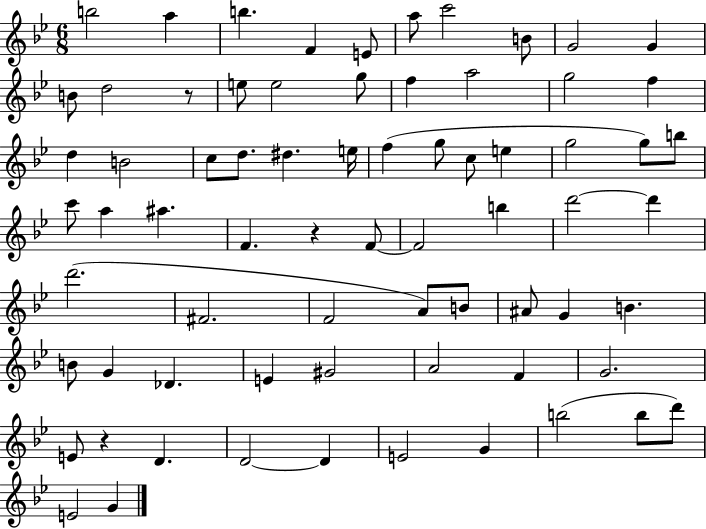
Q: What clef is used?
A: treble